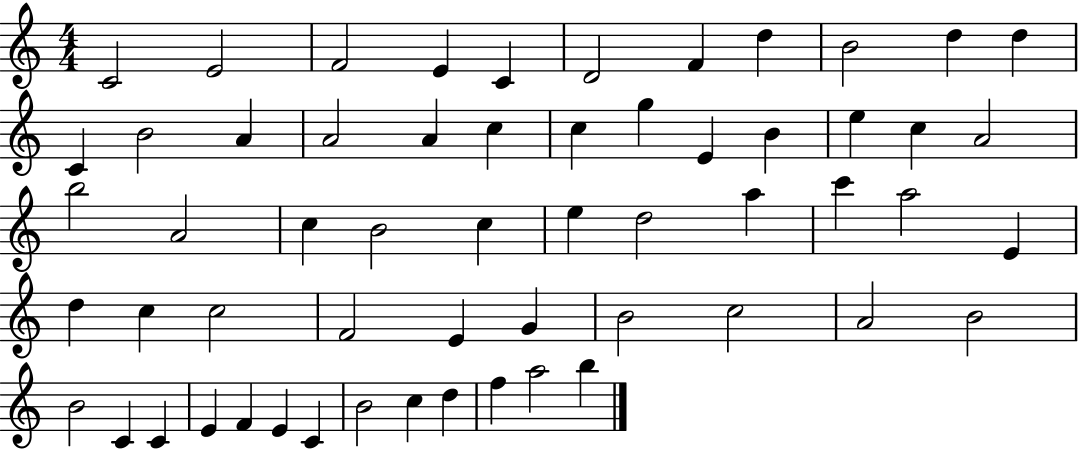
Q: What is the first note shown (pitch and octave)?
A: C4